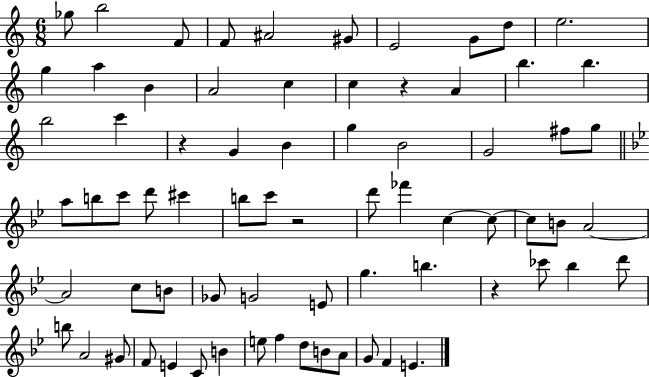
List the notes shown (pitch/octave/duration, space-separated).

Gb5/e B5/h F4/e F4/e A#4/h G#4/e E4/h G4/e D5/e E5/h. G5/q A5/q B4/q A4/h C5/q C5/q R/q A4/q B5/q. B5/q. B5/h C6/q R/q G4/q B4/q G5/q B4/h G4/h F#5/e G5/e A5/e B5/e C6/e D6/e C#6/q B5/e C6/e R/h D6/e Fb6/q C5/q C5/e C5/e B4/e A4/h A4/h C5/e B4/e Gb4/e G4/h E4/e G5/q. B5/q. R/q Cb6/e Bb5/q D6/e B5/e A4/h G#4/e F4/e E4/q C4/e B4/q E5/e F5/q D5/e B4/e A4/e G4/e F4/q E4/q.